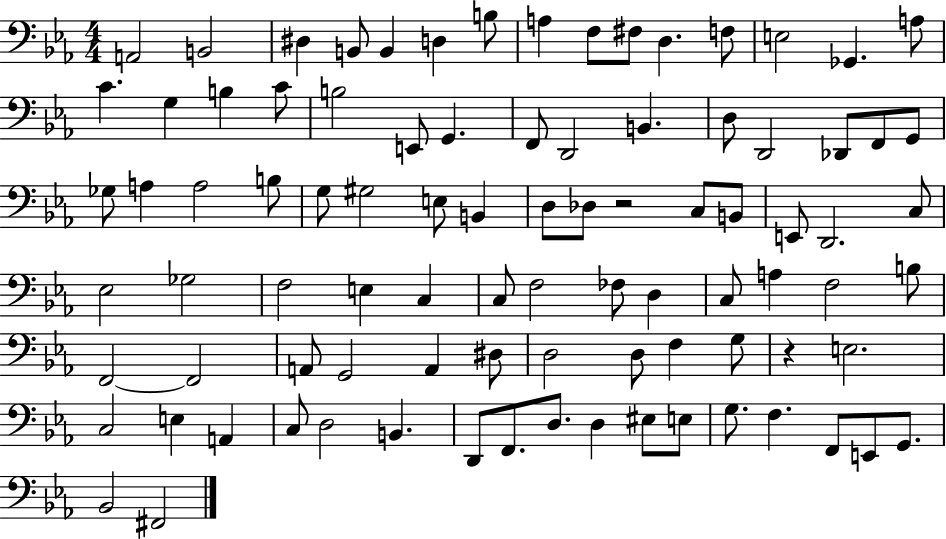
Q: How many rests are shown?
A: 2